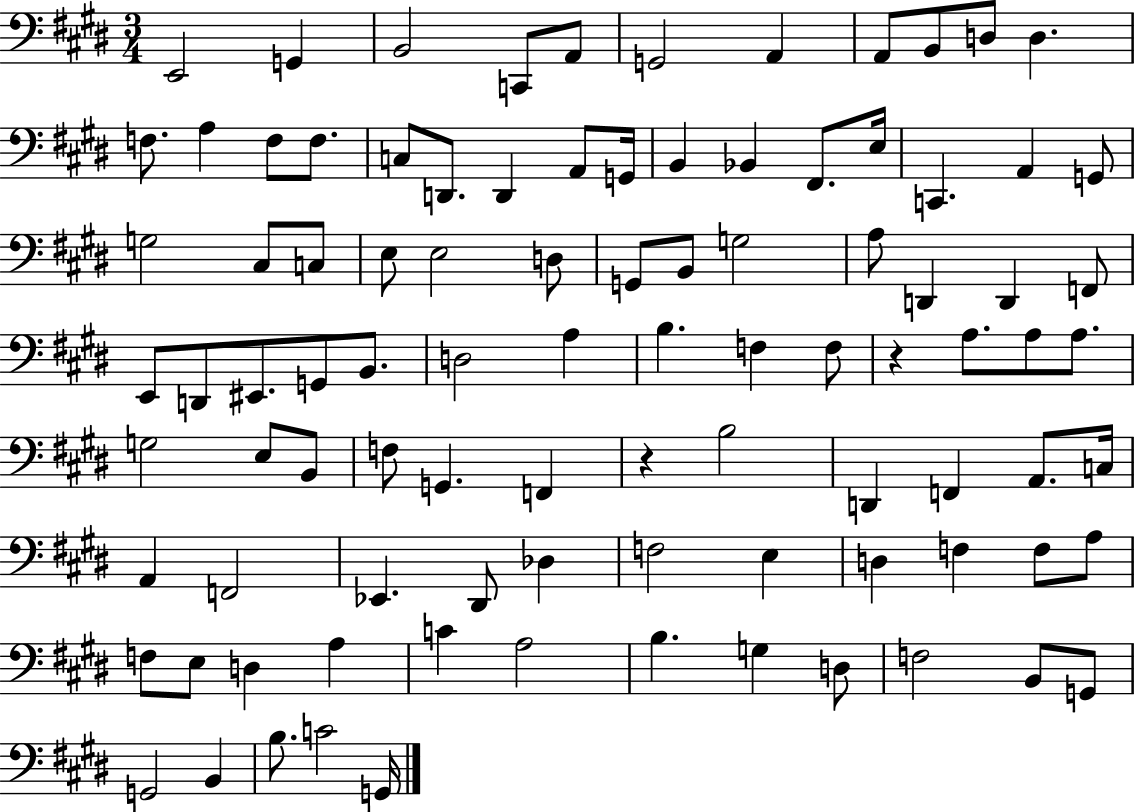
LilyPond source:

{
  \clef bass
  \numericTimeSignature
  \time 3/4
  \key e \major
  e,2 g,4 | b,2 c,8 a,8 | g,2 a,4 | a,8 b,8 d8 d4. | \break f8. a4 f8 f8. | c8 d,8. d,4 a,8 g,16 | b,4 bes,4 fis,8. e16 | c,4. a,4 g,8 | \break g2 cis8 c8 | e8 e2 d8 | g,8 b,8 g2 | a8 d,4 d,4 f,8 | \break e,8 d,8 eis,8. g,8 b,8. | d2 a4 | b4. f4 f8 | r4 a8. a8 a8. | \break g2 e8 b,8 | f8 g,4. f,4 | r4 b2 | d,4 f,4 a,8. c16 | \break a,4 f,2 | ees,4. dis,8 des4 | f2 e4 | d4 f4 f8 a8 | \break f8 e8 d4 a4 | c'4 a2 | b4. g4 d8 | f2 b,8 g,8 | \break g,2 b,4 | b8. c'2 g,16 | \bar "|."
}